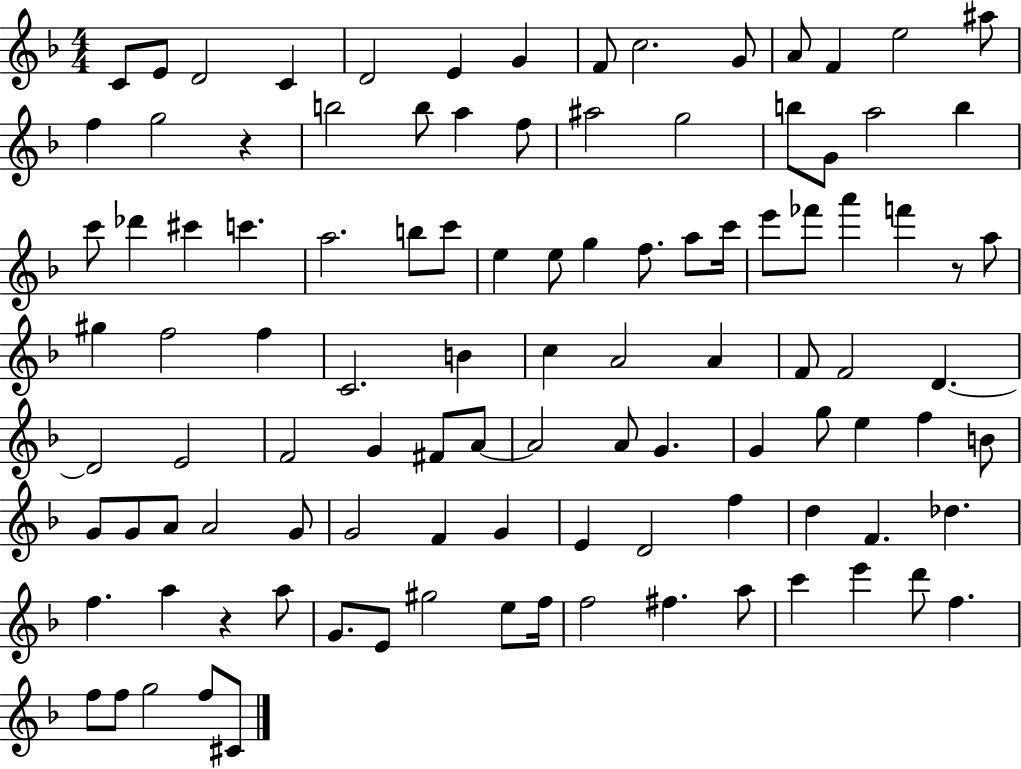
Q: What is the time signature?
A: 4/4